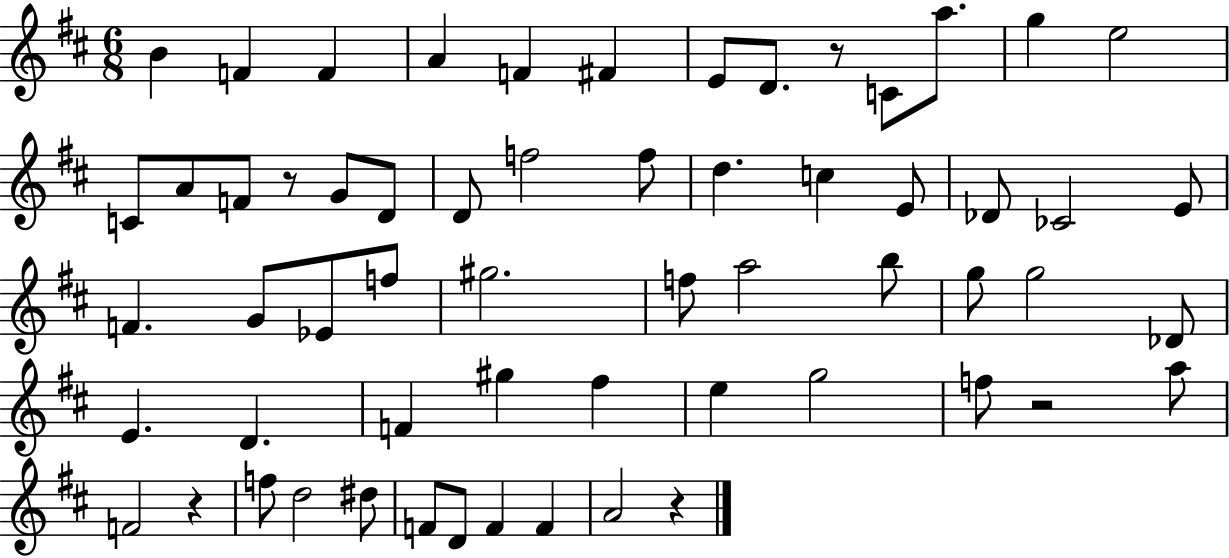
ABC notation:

X:1
T:
M:6/8
L:1/8
K:D
B2 =F2 =F2 | A2 =F2 ^F2 | E D3/2 z =C a3/2 | g2 e4 |
=C A =F z G D | D =f4 =f | d3 =c2 E | _D _C4 E |
=F3 G _E =f | ^g6 | =f a4 b | g g4 _D |
E3 D3 | =F2 ^g2 ^f2 | e2 g4 | =f z4 a |
=F4 z2 | =f d4 ^d | =F D =F2 =F2 | A4 z2 |]